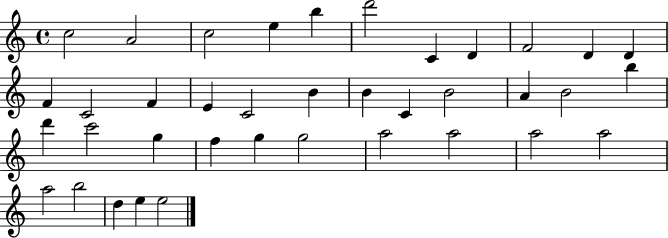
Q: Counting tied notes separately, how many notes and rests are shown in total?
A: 38